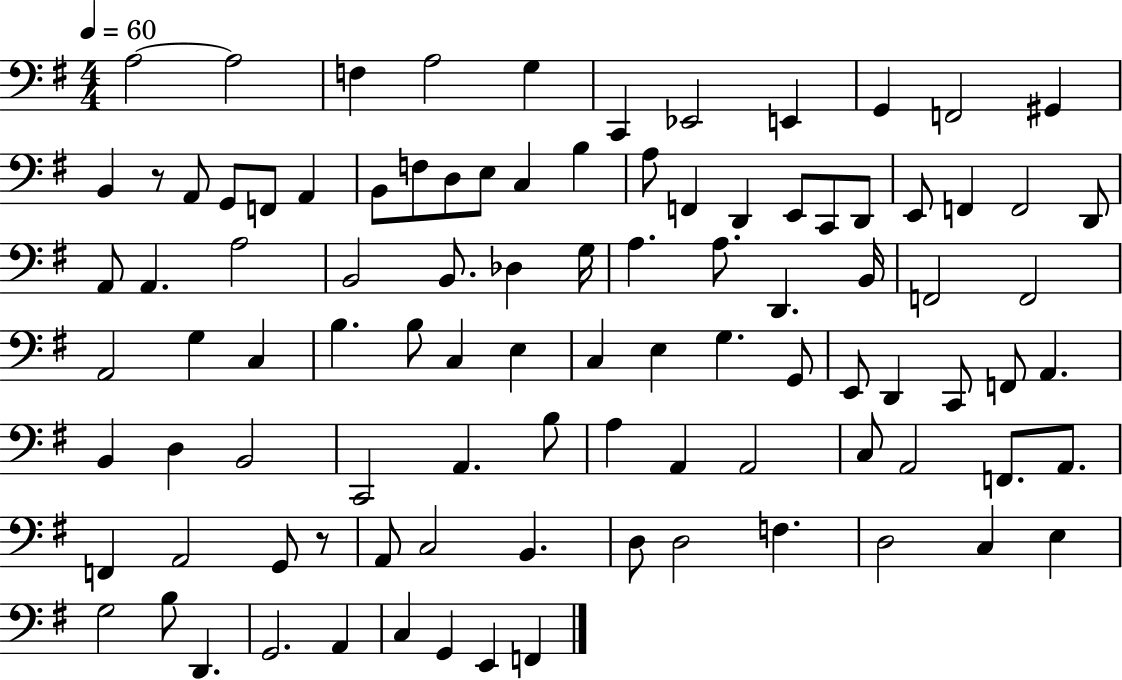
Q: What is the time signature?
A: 4/4